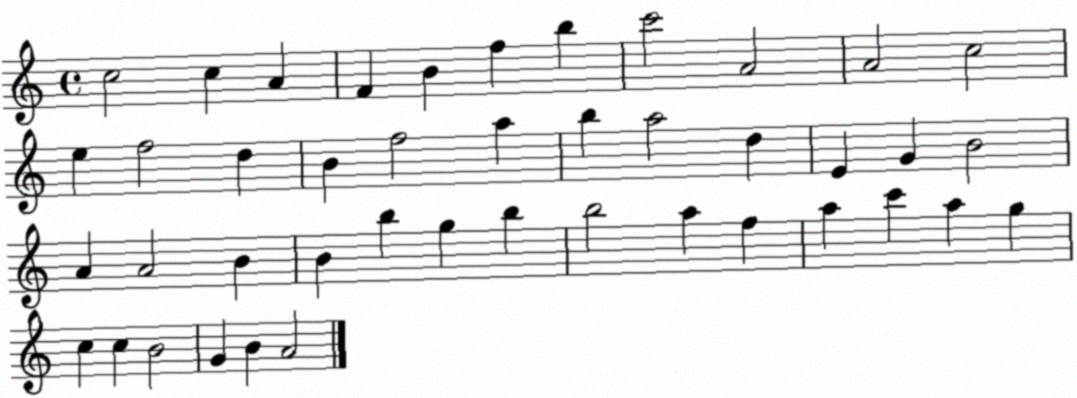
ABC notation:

X:1
T:
M:C
L:1/8
K:C
c4 c2 A2 | F2 B2 f2 b2 | c'4 A4 | A4 c4 |
e2 f4 d2 | B2 f4 a2 | b2 a4 d2 | E2 G2 B4 |
A2 A4 B2 | B2 b2 g2 b2 | b4 a2 f2 | a2 c'2 a2 g2 |
c2 c2 B4 | G2 B2 A4 |]